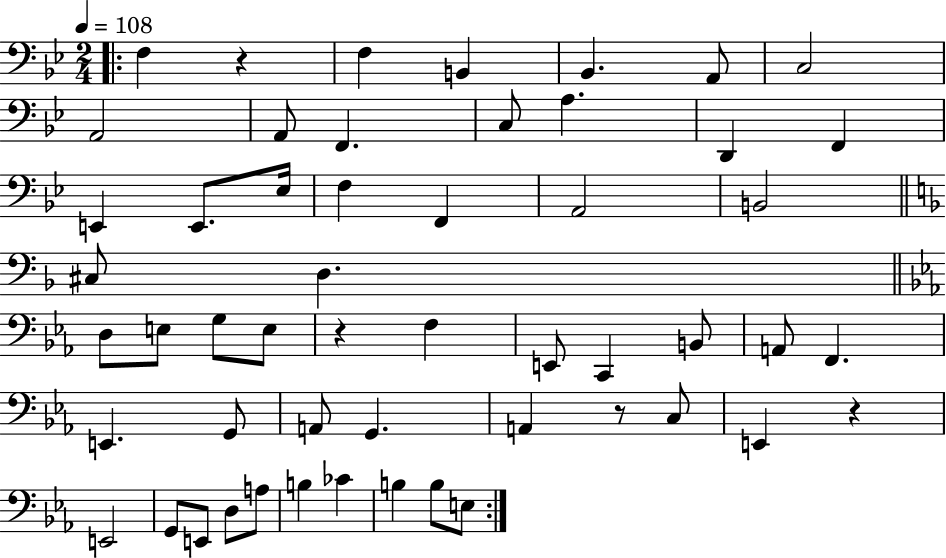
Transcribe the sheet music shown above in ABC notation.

X:1
T:
M:2/4
L:1/8
Q:1/4=108
K:Bb clef=bass
|: F,2 z2 | F,2 =B,,2 | B,,3 A,, | C,4 |
A,,4 | A,, F,,3 | C, A,3 | D,,2 F,,2 |
=E,,2 =E,,3/2 _E,/2 | F,2 F,,2 | A,,4 | =B,,4 ||
K:Dm clef=bass
^C, D,3 ||
K:Cm clef=bass
D, =E, G, =E, | z2 F,2 | =E,, C,,2 =B,, | =A,, F,,3 |
=E,,3 G,, | =A,, G,,3 | =A,,2 z C, | =E,,2 z2 |
=E,,4 | G,, =E,, D, =A, | =B,2 _C2 | =B,2 =B, =E, :|